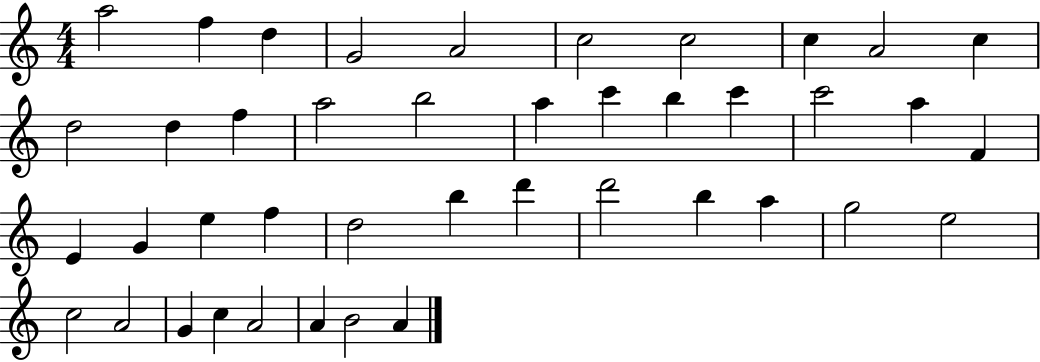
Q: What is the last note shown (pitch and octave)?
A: A4